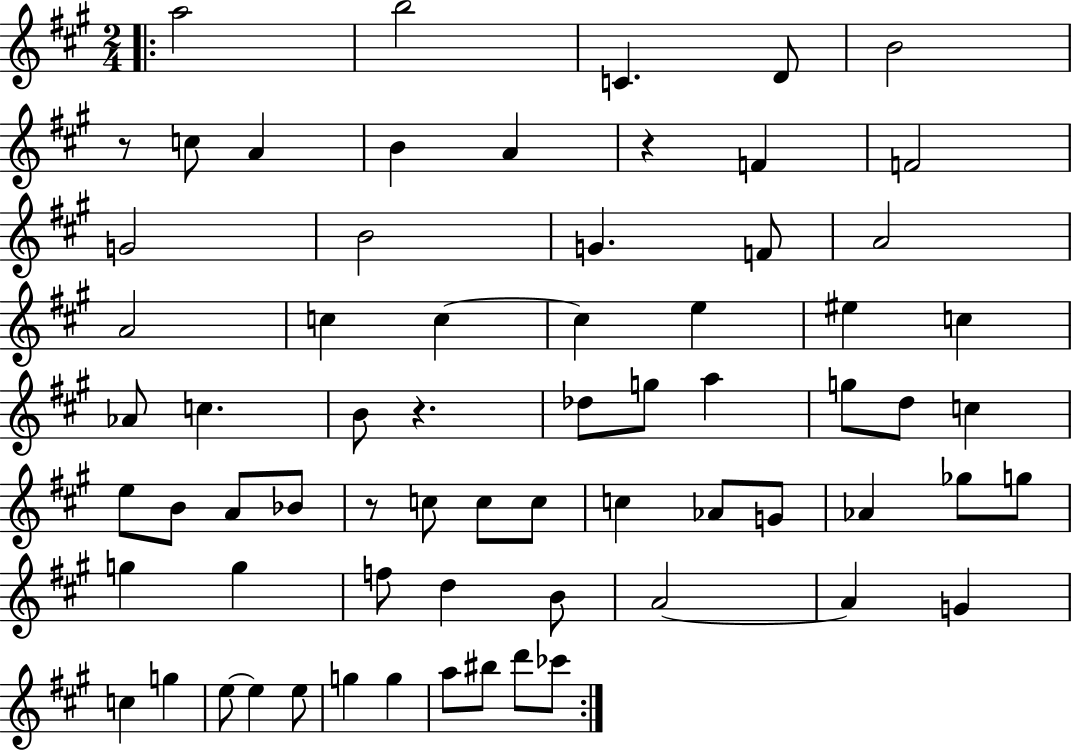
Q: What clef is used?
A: treble